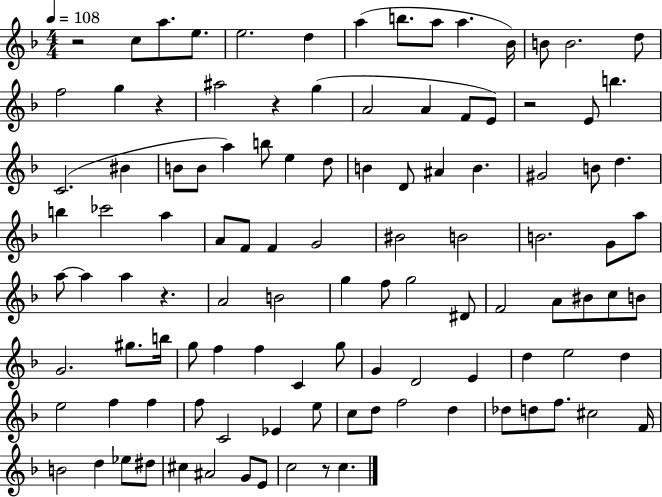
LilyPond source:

{
  \clef treble
  \numericTimeSignature
  \time 4/4
  \key f \major
  \tempo 4 = 108
  r2 c''8 a''8. e''8. | e''2. d''4 | a''4( b''8. a''8 a''4. bes'16) | b'8 b'2. d''8 | \break f''2 g''4 r4 | ais''2 r4 g''4( | a'2 a'4 f'8 e'8) | r2 e'8 b''4. | \break c'2.( bis'4 | b'8 b'8 a''4) b''8 e''4 d''8 | b'4 d'8 ais'4 b'4. | gis'2 b'8 d''4. | \break b''4 ces'''2 a''4 | a'8 f'8 f'4 g'2 | bis'2 b'2 | b'2. g'8 a''8 | \break a''8~ a''4 a''4 r4. | a'2 b'2 | g''4 f''8 g''2 dis'8 | f'2 a'8 bis'8 c''8 b'8 | \break g'2. gis''8. b''16 | g''8 f''4 f''4 c'4 g''8 | g'4 d'2 e'4 | d''4 e''2 d''4 | \break e''2 f''4 f''4 | f''8 c'2 ees'4 e''8 | c''8 d''8 f''2 d''4 | des''8 d''8 f''8. cis''2 f'16 | \break b'2 d''4 ees''8 dis''8 | cis''4 ais'2 g'8 e'8 | c''2 r8 c''4. | \bar "|."
}